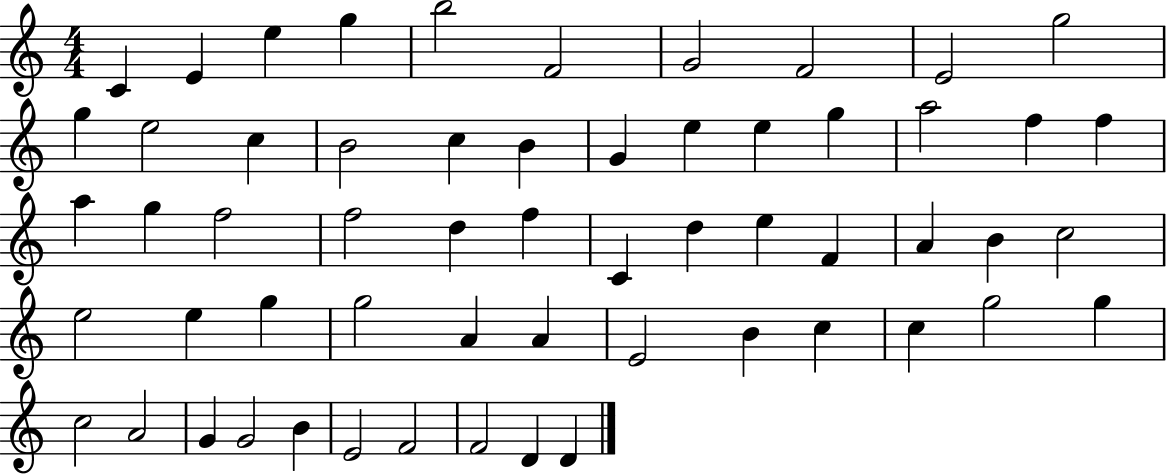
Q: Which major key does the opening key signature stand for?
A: C major